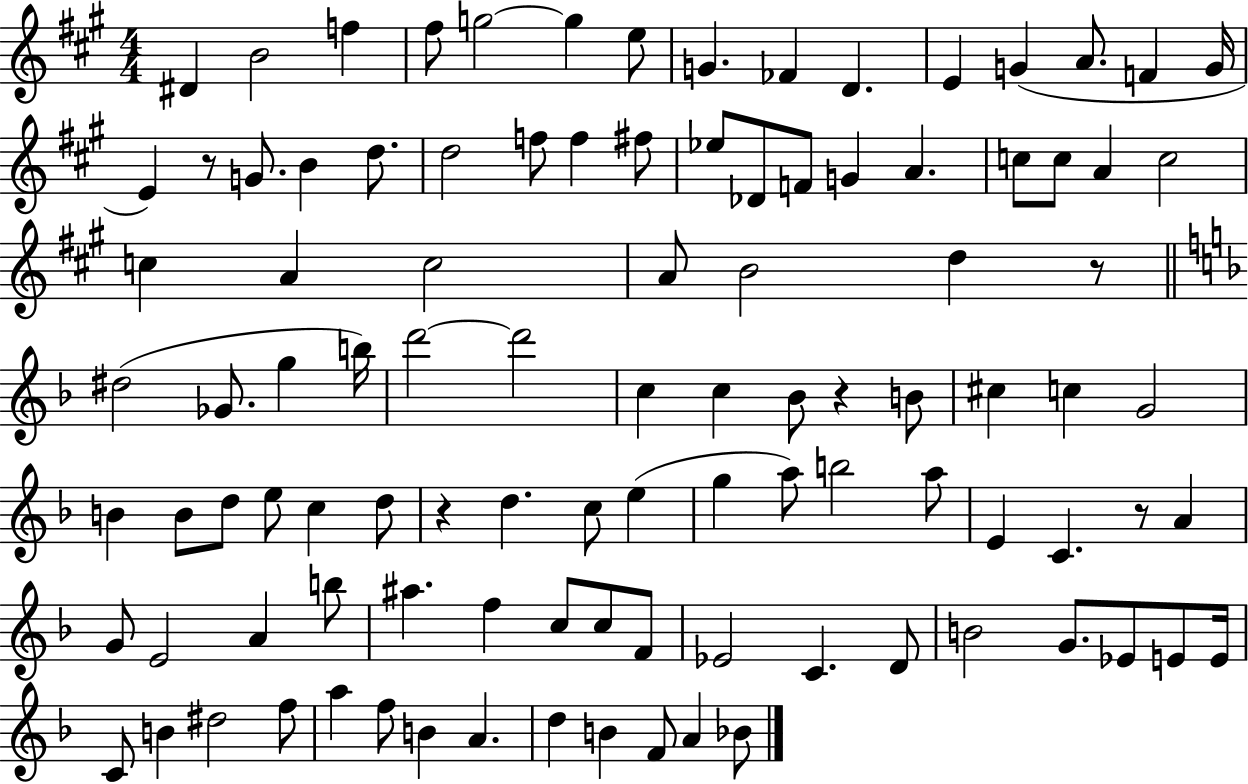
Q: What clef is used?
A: treble